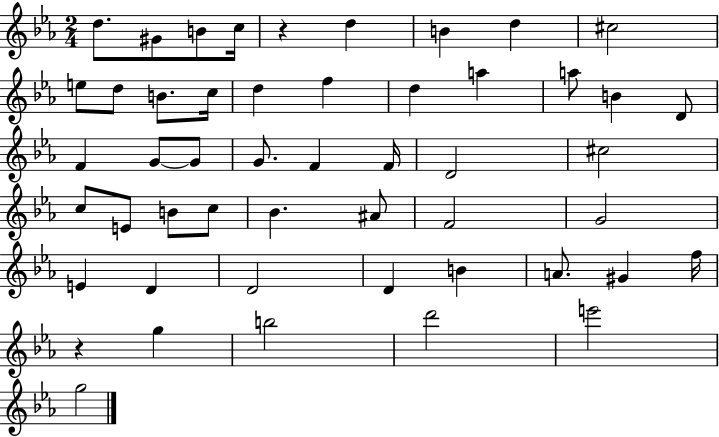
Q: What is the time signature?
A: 2/4